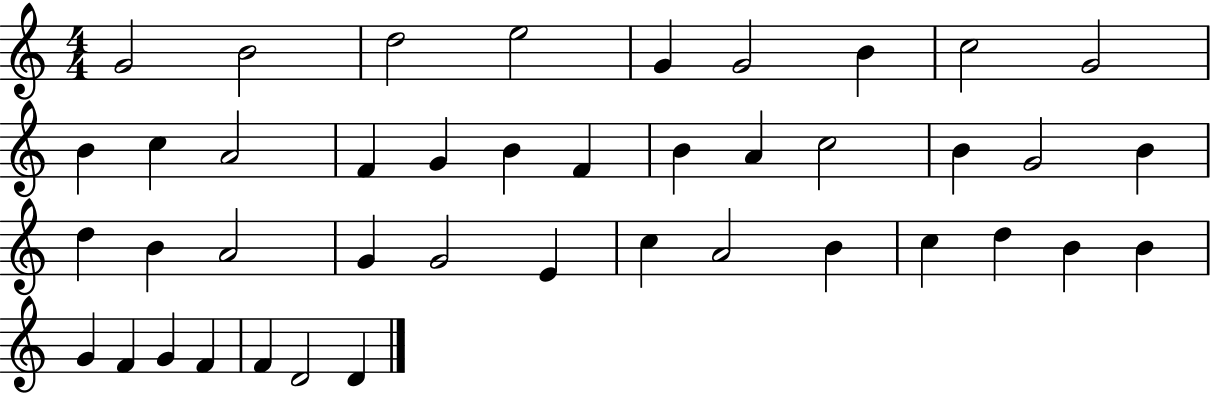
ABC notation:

X:1
T:
M:4/4
L:1/8
K:C
G4 B4 | d4 e4 | G2 G4 B2 | c4 G4 |
B2 c2 A4 | F2 G2 B2 F2 | B2 A2 c4 | B2 G4 B2 |
d2 B2 A4 | G2 G4 E2 | c2 A4 B2 | c2 d2 B2 B2 |
G2 F2 G2 F2 | F2 D4 D2 |]